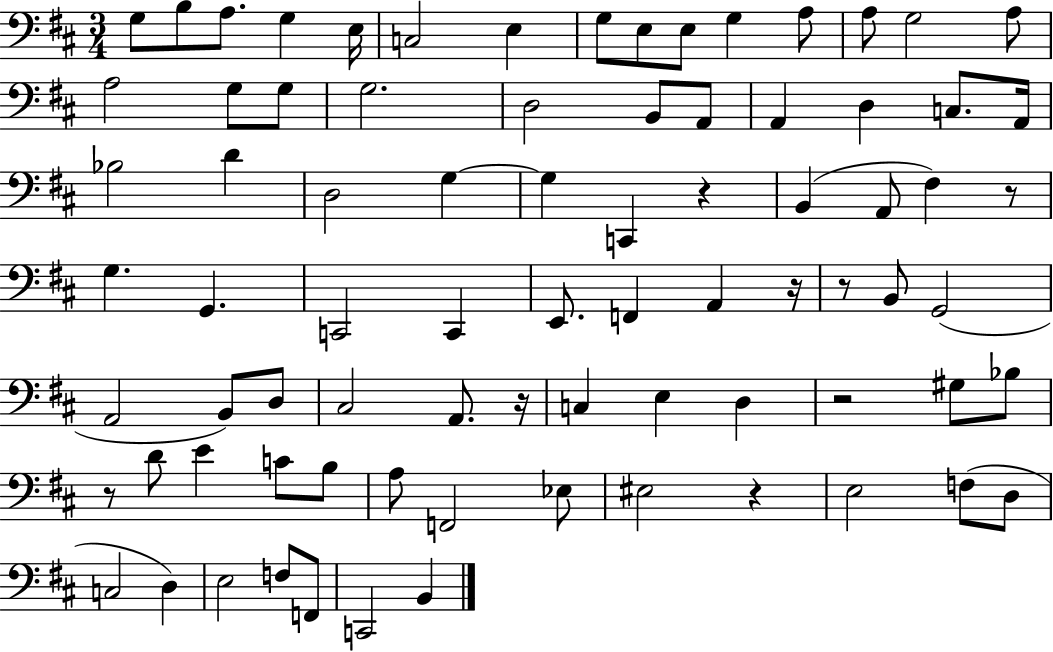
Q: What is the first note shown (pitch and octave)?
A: G3